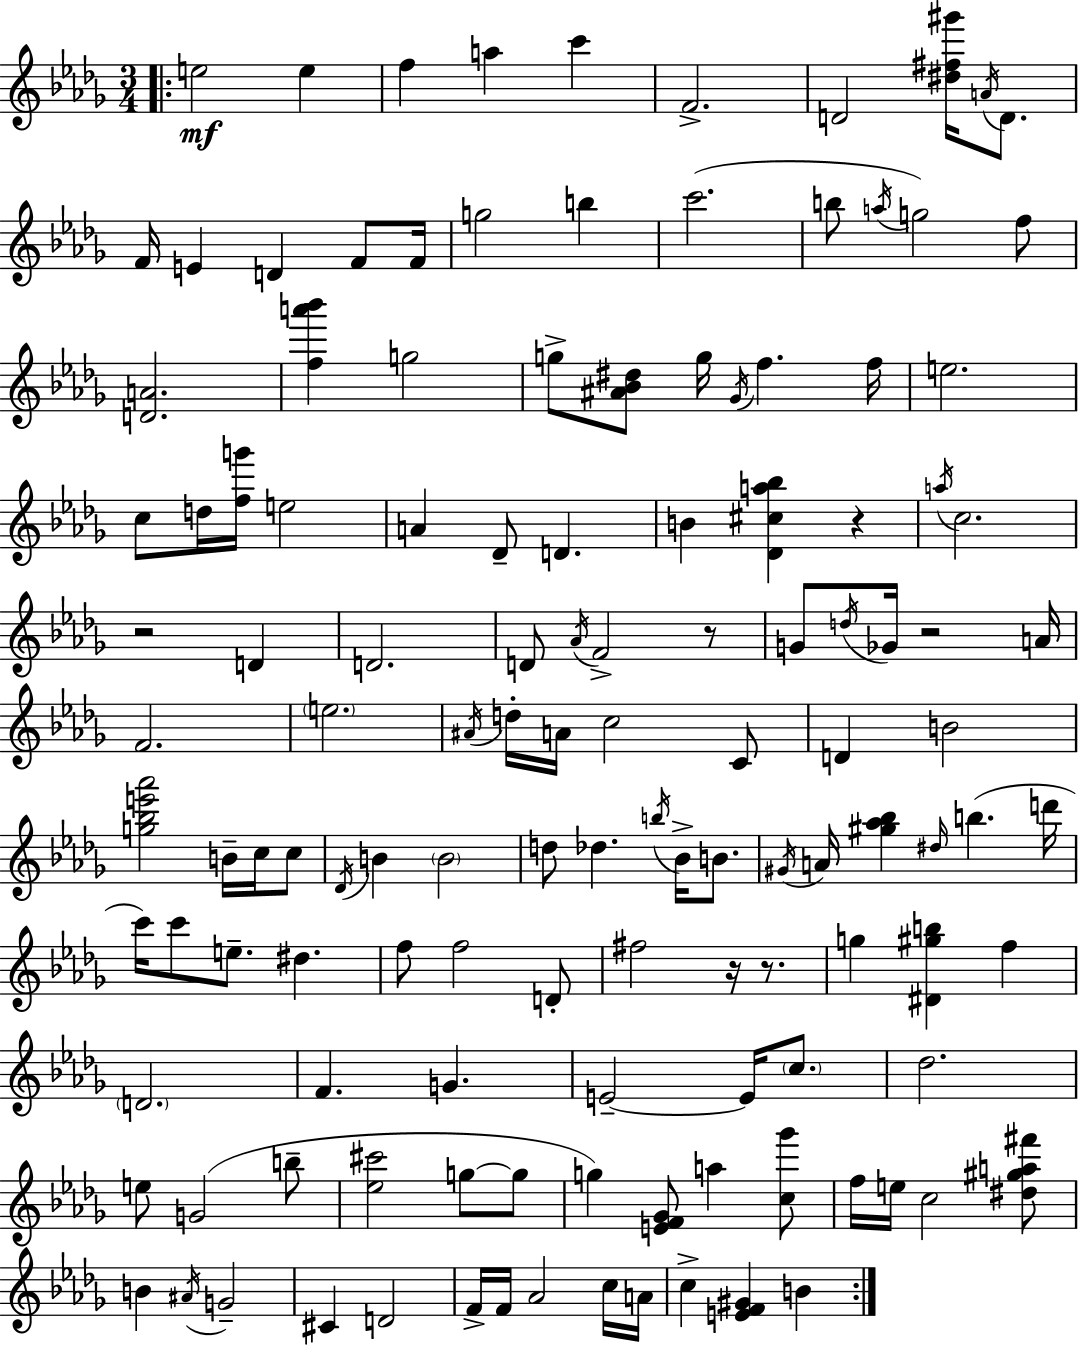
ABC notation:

X:1
T:
M:3/4
L:1/8
K:Bbm
|: !mf!=e4 =e2 | f2 =a2 c'2 | !accent!F6 | =D4 [^d^f^g']/2 {/=A/2} =D3/2 |
F/2 =E2 =D2 F F/2 | =g4 =b2 | (c'6 | =b {/=a/2} =g4) f |
[=D=A]6 | [f=a'b']2 =g4 | !accent!=g [^AB^d] =g/2 {/_G/2} f3 f/2 | =e6 |
c =d/2 [f=g']/2 =e4 | =A2 !tenuto!D =D3 | =B2 [D^c=a_b]2 z2 | {/=a/2} c6 |
z4 =D2 | =D6 | =D {/A/2} !accent!F4 z | =G {/=d/2} _G/2 z4 =A/2 |
F6 | =e6 | {/^A/2} .=d/2 =A/2 c4 C | =D2 =B4 |
[=gb=e'a']4 !tenuto!=B/2 c/2 c | {/D/2} =B2 =B4 | =d _d3 {/=b/2} !accent!_B/2 =B3/2 | {/^G/2} =A/2 [^g_ab]2 {^d/2} (=b3 =d'/2 |
c'/2) c' !tenuto!=e3/2 ^d3 | f f4 .=D | ^f4 z/2 z3/2 | =g2 [^D^g=b]2 f2 |
=D6 | F3 =G3 | !tenuto!=E4- =E/2 c3/2 | d6 |
=e (=G4 !tenuto!=b | [e^c']4 =g- =g | =g2) [=EF_G] =a2 [c_g'] | f/2 =e/2 c4 [^d^g=a^f'] |
=B2 {/^A/2} !tenuto!=G4 | ^C2 =D4 | !accent!F/2 F/2 A4 c/2 =A/2 | !accent!c2 [=EF^G]2 =B2 :|